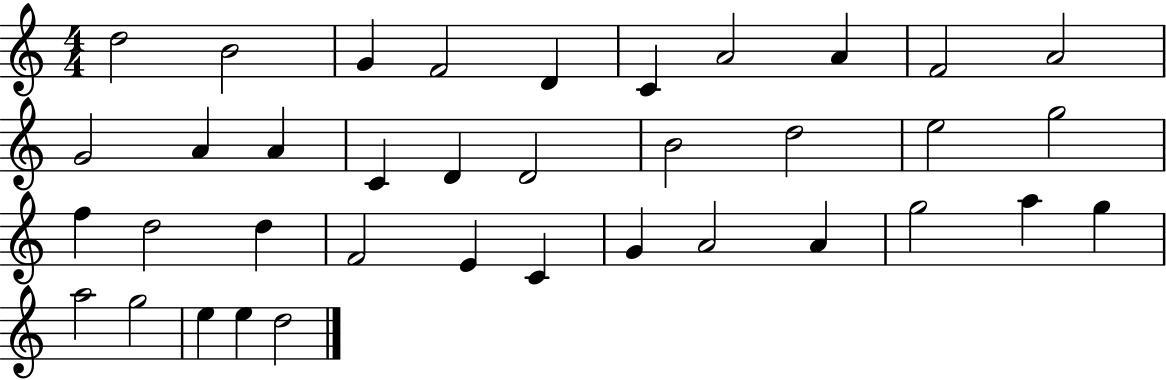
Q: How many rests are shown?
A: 0